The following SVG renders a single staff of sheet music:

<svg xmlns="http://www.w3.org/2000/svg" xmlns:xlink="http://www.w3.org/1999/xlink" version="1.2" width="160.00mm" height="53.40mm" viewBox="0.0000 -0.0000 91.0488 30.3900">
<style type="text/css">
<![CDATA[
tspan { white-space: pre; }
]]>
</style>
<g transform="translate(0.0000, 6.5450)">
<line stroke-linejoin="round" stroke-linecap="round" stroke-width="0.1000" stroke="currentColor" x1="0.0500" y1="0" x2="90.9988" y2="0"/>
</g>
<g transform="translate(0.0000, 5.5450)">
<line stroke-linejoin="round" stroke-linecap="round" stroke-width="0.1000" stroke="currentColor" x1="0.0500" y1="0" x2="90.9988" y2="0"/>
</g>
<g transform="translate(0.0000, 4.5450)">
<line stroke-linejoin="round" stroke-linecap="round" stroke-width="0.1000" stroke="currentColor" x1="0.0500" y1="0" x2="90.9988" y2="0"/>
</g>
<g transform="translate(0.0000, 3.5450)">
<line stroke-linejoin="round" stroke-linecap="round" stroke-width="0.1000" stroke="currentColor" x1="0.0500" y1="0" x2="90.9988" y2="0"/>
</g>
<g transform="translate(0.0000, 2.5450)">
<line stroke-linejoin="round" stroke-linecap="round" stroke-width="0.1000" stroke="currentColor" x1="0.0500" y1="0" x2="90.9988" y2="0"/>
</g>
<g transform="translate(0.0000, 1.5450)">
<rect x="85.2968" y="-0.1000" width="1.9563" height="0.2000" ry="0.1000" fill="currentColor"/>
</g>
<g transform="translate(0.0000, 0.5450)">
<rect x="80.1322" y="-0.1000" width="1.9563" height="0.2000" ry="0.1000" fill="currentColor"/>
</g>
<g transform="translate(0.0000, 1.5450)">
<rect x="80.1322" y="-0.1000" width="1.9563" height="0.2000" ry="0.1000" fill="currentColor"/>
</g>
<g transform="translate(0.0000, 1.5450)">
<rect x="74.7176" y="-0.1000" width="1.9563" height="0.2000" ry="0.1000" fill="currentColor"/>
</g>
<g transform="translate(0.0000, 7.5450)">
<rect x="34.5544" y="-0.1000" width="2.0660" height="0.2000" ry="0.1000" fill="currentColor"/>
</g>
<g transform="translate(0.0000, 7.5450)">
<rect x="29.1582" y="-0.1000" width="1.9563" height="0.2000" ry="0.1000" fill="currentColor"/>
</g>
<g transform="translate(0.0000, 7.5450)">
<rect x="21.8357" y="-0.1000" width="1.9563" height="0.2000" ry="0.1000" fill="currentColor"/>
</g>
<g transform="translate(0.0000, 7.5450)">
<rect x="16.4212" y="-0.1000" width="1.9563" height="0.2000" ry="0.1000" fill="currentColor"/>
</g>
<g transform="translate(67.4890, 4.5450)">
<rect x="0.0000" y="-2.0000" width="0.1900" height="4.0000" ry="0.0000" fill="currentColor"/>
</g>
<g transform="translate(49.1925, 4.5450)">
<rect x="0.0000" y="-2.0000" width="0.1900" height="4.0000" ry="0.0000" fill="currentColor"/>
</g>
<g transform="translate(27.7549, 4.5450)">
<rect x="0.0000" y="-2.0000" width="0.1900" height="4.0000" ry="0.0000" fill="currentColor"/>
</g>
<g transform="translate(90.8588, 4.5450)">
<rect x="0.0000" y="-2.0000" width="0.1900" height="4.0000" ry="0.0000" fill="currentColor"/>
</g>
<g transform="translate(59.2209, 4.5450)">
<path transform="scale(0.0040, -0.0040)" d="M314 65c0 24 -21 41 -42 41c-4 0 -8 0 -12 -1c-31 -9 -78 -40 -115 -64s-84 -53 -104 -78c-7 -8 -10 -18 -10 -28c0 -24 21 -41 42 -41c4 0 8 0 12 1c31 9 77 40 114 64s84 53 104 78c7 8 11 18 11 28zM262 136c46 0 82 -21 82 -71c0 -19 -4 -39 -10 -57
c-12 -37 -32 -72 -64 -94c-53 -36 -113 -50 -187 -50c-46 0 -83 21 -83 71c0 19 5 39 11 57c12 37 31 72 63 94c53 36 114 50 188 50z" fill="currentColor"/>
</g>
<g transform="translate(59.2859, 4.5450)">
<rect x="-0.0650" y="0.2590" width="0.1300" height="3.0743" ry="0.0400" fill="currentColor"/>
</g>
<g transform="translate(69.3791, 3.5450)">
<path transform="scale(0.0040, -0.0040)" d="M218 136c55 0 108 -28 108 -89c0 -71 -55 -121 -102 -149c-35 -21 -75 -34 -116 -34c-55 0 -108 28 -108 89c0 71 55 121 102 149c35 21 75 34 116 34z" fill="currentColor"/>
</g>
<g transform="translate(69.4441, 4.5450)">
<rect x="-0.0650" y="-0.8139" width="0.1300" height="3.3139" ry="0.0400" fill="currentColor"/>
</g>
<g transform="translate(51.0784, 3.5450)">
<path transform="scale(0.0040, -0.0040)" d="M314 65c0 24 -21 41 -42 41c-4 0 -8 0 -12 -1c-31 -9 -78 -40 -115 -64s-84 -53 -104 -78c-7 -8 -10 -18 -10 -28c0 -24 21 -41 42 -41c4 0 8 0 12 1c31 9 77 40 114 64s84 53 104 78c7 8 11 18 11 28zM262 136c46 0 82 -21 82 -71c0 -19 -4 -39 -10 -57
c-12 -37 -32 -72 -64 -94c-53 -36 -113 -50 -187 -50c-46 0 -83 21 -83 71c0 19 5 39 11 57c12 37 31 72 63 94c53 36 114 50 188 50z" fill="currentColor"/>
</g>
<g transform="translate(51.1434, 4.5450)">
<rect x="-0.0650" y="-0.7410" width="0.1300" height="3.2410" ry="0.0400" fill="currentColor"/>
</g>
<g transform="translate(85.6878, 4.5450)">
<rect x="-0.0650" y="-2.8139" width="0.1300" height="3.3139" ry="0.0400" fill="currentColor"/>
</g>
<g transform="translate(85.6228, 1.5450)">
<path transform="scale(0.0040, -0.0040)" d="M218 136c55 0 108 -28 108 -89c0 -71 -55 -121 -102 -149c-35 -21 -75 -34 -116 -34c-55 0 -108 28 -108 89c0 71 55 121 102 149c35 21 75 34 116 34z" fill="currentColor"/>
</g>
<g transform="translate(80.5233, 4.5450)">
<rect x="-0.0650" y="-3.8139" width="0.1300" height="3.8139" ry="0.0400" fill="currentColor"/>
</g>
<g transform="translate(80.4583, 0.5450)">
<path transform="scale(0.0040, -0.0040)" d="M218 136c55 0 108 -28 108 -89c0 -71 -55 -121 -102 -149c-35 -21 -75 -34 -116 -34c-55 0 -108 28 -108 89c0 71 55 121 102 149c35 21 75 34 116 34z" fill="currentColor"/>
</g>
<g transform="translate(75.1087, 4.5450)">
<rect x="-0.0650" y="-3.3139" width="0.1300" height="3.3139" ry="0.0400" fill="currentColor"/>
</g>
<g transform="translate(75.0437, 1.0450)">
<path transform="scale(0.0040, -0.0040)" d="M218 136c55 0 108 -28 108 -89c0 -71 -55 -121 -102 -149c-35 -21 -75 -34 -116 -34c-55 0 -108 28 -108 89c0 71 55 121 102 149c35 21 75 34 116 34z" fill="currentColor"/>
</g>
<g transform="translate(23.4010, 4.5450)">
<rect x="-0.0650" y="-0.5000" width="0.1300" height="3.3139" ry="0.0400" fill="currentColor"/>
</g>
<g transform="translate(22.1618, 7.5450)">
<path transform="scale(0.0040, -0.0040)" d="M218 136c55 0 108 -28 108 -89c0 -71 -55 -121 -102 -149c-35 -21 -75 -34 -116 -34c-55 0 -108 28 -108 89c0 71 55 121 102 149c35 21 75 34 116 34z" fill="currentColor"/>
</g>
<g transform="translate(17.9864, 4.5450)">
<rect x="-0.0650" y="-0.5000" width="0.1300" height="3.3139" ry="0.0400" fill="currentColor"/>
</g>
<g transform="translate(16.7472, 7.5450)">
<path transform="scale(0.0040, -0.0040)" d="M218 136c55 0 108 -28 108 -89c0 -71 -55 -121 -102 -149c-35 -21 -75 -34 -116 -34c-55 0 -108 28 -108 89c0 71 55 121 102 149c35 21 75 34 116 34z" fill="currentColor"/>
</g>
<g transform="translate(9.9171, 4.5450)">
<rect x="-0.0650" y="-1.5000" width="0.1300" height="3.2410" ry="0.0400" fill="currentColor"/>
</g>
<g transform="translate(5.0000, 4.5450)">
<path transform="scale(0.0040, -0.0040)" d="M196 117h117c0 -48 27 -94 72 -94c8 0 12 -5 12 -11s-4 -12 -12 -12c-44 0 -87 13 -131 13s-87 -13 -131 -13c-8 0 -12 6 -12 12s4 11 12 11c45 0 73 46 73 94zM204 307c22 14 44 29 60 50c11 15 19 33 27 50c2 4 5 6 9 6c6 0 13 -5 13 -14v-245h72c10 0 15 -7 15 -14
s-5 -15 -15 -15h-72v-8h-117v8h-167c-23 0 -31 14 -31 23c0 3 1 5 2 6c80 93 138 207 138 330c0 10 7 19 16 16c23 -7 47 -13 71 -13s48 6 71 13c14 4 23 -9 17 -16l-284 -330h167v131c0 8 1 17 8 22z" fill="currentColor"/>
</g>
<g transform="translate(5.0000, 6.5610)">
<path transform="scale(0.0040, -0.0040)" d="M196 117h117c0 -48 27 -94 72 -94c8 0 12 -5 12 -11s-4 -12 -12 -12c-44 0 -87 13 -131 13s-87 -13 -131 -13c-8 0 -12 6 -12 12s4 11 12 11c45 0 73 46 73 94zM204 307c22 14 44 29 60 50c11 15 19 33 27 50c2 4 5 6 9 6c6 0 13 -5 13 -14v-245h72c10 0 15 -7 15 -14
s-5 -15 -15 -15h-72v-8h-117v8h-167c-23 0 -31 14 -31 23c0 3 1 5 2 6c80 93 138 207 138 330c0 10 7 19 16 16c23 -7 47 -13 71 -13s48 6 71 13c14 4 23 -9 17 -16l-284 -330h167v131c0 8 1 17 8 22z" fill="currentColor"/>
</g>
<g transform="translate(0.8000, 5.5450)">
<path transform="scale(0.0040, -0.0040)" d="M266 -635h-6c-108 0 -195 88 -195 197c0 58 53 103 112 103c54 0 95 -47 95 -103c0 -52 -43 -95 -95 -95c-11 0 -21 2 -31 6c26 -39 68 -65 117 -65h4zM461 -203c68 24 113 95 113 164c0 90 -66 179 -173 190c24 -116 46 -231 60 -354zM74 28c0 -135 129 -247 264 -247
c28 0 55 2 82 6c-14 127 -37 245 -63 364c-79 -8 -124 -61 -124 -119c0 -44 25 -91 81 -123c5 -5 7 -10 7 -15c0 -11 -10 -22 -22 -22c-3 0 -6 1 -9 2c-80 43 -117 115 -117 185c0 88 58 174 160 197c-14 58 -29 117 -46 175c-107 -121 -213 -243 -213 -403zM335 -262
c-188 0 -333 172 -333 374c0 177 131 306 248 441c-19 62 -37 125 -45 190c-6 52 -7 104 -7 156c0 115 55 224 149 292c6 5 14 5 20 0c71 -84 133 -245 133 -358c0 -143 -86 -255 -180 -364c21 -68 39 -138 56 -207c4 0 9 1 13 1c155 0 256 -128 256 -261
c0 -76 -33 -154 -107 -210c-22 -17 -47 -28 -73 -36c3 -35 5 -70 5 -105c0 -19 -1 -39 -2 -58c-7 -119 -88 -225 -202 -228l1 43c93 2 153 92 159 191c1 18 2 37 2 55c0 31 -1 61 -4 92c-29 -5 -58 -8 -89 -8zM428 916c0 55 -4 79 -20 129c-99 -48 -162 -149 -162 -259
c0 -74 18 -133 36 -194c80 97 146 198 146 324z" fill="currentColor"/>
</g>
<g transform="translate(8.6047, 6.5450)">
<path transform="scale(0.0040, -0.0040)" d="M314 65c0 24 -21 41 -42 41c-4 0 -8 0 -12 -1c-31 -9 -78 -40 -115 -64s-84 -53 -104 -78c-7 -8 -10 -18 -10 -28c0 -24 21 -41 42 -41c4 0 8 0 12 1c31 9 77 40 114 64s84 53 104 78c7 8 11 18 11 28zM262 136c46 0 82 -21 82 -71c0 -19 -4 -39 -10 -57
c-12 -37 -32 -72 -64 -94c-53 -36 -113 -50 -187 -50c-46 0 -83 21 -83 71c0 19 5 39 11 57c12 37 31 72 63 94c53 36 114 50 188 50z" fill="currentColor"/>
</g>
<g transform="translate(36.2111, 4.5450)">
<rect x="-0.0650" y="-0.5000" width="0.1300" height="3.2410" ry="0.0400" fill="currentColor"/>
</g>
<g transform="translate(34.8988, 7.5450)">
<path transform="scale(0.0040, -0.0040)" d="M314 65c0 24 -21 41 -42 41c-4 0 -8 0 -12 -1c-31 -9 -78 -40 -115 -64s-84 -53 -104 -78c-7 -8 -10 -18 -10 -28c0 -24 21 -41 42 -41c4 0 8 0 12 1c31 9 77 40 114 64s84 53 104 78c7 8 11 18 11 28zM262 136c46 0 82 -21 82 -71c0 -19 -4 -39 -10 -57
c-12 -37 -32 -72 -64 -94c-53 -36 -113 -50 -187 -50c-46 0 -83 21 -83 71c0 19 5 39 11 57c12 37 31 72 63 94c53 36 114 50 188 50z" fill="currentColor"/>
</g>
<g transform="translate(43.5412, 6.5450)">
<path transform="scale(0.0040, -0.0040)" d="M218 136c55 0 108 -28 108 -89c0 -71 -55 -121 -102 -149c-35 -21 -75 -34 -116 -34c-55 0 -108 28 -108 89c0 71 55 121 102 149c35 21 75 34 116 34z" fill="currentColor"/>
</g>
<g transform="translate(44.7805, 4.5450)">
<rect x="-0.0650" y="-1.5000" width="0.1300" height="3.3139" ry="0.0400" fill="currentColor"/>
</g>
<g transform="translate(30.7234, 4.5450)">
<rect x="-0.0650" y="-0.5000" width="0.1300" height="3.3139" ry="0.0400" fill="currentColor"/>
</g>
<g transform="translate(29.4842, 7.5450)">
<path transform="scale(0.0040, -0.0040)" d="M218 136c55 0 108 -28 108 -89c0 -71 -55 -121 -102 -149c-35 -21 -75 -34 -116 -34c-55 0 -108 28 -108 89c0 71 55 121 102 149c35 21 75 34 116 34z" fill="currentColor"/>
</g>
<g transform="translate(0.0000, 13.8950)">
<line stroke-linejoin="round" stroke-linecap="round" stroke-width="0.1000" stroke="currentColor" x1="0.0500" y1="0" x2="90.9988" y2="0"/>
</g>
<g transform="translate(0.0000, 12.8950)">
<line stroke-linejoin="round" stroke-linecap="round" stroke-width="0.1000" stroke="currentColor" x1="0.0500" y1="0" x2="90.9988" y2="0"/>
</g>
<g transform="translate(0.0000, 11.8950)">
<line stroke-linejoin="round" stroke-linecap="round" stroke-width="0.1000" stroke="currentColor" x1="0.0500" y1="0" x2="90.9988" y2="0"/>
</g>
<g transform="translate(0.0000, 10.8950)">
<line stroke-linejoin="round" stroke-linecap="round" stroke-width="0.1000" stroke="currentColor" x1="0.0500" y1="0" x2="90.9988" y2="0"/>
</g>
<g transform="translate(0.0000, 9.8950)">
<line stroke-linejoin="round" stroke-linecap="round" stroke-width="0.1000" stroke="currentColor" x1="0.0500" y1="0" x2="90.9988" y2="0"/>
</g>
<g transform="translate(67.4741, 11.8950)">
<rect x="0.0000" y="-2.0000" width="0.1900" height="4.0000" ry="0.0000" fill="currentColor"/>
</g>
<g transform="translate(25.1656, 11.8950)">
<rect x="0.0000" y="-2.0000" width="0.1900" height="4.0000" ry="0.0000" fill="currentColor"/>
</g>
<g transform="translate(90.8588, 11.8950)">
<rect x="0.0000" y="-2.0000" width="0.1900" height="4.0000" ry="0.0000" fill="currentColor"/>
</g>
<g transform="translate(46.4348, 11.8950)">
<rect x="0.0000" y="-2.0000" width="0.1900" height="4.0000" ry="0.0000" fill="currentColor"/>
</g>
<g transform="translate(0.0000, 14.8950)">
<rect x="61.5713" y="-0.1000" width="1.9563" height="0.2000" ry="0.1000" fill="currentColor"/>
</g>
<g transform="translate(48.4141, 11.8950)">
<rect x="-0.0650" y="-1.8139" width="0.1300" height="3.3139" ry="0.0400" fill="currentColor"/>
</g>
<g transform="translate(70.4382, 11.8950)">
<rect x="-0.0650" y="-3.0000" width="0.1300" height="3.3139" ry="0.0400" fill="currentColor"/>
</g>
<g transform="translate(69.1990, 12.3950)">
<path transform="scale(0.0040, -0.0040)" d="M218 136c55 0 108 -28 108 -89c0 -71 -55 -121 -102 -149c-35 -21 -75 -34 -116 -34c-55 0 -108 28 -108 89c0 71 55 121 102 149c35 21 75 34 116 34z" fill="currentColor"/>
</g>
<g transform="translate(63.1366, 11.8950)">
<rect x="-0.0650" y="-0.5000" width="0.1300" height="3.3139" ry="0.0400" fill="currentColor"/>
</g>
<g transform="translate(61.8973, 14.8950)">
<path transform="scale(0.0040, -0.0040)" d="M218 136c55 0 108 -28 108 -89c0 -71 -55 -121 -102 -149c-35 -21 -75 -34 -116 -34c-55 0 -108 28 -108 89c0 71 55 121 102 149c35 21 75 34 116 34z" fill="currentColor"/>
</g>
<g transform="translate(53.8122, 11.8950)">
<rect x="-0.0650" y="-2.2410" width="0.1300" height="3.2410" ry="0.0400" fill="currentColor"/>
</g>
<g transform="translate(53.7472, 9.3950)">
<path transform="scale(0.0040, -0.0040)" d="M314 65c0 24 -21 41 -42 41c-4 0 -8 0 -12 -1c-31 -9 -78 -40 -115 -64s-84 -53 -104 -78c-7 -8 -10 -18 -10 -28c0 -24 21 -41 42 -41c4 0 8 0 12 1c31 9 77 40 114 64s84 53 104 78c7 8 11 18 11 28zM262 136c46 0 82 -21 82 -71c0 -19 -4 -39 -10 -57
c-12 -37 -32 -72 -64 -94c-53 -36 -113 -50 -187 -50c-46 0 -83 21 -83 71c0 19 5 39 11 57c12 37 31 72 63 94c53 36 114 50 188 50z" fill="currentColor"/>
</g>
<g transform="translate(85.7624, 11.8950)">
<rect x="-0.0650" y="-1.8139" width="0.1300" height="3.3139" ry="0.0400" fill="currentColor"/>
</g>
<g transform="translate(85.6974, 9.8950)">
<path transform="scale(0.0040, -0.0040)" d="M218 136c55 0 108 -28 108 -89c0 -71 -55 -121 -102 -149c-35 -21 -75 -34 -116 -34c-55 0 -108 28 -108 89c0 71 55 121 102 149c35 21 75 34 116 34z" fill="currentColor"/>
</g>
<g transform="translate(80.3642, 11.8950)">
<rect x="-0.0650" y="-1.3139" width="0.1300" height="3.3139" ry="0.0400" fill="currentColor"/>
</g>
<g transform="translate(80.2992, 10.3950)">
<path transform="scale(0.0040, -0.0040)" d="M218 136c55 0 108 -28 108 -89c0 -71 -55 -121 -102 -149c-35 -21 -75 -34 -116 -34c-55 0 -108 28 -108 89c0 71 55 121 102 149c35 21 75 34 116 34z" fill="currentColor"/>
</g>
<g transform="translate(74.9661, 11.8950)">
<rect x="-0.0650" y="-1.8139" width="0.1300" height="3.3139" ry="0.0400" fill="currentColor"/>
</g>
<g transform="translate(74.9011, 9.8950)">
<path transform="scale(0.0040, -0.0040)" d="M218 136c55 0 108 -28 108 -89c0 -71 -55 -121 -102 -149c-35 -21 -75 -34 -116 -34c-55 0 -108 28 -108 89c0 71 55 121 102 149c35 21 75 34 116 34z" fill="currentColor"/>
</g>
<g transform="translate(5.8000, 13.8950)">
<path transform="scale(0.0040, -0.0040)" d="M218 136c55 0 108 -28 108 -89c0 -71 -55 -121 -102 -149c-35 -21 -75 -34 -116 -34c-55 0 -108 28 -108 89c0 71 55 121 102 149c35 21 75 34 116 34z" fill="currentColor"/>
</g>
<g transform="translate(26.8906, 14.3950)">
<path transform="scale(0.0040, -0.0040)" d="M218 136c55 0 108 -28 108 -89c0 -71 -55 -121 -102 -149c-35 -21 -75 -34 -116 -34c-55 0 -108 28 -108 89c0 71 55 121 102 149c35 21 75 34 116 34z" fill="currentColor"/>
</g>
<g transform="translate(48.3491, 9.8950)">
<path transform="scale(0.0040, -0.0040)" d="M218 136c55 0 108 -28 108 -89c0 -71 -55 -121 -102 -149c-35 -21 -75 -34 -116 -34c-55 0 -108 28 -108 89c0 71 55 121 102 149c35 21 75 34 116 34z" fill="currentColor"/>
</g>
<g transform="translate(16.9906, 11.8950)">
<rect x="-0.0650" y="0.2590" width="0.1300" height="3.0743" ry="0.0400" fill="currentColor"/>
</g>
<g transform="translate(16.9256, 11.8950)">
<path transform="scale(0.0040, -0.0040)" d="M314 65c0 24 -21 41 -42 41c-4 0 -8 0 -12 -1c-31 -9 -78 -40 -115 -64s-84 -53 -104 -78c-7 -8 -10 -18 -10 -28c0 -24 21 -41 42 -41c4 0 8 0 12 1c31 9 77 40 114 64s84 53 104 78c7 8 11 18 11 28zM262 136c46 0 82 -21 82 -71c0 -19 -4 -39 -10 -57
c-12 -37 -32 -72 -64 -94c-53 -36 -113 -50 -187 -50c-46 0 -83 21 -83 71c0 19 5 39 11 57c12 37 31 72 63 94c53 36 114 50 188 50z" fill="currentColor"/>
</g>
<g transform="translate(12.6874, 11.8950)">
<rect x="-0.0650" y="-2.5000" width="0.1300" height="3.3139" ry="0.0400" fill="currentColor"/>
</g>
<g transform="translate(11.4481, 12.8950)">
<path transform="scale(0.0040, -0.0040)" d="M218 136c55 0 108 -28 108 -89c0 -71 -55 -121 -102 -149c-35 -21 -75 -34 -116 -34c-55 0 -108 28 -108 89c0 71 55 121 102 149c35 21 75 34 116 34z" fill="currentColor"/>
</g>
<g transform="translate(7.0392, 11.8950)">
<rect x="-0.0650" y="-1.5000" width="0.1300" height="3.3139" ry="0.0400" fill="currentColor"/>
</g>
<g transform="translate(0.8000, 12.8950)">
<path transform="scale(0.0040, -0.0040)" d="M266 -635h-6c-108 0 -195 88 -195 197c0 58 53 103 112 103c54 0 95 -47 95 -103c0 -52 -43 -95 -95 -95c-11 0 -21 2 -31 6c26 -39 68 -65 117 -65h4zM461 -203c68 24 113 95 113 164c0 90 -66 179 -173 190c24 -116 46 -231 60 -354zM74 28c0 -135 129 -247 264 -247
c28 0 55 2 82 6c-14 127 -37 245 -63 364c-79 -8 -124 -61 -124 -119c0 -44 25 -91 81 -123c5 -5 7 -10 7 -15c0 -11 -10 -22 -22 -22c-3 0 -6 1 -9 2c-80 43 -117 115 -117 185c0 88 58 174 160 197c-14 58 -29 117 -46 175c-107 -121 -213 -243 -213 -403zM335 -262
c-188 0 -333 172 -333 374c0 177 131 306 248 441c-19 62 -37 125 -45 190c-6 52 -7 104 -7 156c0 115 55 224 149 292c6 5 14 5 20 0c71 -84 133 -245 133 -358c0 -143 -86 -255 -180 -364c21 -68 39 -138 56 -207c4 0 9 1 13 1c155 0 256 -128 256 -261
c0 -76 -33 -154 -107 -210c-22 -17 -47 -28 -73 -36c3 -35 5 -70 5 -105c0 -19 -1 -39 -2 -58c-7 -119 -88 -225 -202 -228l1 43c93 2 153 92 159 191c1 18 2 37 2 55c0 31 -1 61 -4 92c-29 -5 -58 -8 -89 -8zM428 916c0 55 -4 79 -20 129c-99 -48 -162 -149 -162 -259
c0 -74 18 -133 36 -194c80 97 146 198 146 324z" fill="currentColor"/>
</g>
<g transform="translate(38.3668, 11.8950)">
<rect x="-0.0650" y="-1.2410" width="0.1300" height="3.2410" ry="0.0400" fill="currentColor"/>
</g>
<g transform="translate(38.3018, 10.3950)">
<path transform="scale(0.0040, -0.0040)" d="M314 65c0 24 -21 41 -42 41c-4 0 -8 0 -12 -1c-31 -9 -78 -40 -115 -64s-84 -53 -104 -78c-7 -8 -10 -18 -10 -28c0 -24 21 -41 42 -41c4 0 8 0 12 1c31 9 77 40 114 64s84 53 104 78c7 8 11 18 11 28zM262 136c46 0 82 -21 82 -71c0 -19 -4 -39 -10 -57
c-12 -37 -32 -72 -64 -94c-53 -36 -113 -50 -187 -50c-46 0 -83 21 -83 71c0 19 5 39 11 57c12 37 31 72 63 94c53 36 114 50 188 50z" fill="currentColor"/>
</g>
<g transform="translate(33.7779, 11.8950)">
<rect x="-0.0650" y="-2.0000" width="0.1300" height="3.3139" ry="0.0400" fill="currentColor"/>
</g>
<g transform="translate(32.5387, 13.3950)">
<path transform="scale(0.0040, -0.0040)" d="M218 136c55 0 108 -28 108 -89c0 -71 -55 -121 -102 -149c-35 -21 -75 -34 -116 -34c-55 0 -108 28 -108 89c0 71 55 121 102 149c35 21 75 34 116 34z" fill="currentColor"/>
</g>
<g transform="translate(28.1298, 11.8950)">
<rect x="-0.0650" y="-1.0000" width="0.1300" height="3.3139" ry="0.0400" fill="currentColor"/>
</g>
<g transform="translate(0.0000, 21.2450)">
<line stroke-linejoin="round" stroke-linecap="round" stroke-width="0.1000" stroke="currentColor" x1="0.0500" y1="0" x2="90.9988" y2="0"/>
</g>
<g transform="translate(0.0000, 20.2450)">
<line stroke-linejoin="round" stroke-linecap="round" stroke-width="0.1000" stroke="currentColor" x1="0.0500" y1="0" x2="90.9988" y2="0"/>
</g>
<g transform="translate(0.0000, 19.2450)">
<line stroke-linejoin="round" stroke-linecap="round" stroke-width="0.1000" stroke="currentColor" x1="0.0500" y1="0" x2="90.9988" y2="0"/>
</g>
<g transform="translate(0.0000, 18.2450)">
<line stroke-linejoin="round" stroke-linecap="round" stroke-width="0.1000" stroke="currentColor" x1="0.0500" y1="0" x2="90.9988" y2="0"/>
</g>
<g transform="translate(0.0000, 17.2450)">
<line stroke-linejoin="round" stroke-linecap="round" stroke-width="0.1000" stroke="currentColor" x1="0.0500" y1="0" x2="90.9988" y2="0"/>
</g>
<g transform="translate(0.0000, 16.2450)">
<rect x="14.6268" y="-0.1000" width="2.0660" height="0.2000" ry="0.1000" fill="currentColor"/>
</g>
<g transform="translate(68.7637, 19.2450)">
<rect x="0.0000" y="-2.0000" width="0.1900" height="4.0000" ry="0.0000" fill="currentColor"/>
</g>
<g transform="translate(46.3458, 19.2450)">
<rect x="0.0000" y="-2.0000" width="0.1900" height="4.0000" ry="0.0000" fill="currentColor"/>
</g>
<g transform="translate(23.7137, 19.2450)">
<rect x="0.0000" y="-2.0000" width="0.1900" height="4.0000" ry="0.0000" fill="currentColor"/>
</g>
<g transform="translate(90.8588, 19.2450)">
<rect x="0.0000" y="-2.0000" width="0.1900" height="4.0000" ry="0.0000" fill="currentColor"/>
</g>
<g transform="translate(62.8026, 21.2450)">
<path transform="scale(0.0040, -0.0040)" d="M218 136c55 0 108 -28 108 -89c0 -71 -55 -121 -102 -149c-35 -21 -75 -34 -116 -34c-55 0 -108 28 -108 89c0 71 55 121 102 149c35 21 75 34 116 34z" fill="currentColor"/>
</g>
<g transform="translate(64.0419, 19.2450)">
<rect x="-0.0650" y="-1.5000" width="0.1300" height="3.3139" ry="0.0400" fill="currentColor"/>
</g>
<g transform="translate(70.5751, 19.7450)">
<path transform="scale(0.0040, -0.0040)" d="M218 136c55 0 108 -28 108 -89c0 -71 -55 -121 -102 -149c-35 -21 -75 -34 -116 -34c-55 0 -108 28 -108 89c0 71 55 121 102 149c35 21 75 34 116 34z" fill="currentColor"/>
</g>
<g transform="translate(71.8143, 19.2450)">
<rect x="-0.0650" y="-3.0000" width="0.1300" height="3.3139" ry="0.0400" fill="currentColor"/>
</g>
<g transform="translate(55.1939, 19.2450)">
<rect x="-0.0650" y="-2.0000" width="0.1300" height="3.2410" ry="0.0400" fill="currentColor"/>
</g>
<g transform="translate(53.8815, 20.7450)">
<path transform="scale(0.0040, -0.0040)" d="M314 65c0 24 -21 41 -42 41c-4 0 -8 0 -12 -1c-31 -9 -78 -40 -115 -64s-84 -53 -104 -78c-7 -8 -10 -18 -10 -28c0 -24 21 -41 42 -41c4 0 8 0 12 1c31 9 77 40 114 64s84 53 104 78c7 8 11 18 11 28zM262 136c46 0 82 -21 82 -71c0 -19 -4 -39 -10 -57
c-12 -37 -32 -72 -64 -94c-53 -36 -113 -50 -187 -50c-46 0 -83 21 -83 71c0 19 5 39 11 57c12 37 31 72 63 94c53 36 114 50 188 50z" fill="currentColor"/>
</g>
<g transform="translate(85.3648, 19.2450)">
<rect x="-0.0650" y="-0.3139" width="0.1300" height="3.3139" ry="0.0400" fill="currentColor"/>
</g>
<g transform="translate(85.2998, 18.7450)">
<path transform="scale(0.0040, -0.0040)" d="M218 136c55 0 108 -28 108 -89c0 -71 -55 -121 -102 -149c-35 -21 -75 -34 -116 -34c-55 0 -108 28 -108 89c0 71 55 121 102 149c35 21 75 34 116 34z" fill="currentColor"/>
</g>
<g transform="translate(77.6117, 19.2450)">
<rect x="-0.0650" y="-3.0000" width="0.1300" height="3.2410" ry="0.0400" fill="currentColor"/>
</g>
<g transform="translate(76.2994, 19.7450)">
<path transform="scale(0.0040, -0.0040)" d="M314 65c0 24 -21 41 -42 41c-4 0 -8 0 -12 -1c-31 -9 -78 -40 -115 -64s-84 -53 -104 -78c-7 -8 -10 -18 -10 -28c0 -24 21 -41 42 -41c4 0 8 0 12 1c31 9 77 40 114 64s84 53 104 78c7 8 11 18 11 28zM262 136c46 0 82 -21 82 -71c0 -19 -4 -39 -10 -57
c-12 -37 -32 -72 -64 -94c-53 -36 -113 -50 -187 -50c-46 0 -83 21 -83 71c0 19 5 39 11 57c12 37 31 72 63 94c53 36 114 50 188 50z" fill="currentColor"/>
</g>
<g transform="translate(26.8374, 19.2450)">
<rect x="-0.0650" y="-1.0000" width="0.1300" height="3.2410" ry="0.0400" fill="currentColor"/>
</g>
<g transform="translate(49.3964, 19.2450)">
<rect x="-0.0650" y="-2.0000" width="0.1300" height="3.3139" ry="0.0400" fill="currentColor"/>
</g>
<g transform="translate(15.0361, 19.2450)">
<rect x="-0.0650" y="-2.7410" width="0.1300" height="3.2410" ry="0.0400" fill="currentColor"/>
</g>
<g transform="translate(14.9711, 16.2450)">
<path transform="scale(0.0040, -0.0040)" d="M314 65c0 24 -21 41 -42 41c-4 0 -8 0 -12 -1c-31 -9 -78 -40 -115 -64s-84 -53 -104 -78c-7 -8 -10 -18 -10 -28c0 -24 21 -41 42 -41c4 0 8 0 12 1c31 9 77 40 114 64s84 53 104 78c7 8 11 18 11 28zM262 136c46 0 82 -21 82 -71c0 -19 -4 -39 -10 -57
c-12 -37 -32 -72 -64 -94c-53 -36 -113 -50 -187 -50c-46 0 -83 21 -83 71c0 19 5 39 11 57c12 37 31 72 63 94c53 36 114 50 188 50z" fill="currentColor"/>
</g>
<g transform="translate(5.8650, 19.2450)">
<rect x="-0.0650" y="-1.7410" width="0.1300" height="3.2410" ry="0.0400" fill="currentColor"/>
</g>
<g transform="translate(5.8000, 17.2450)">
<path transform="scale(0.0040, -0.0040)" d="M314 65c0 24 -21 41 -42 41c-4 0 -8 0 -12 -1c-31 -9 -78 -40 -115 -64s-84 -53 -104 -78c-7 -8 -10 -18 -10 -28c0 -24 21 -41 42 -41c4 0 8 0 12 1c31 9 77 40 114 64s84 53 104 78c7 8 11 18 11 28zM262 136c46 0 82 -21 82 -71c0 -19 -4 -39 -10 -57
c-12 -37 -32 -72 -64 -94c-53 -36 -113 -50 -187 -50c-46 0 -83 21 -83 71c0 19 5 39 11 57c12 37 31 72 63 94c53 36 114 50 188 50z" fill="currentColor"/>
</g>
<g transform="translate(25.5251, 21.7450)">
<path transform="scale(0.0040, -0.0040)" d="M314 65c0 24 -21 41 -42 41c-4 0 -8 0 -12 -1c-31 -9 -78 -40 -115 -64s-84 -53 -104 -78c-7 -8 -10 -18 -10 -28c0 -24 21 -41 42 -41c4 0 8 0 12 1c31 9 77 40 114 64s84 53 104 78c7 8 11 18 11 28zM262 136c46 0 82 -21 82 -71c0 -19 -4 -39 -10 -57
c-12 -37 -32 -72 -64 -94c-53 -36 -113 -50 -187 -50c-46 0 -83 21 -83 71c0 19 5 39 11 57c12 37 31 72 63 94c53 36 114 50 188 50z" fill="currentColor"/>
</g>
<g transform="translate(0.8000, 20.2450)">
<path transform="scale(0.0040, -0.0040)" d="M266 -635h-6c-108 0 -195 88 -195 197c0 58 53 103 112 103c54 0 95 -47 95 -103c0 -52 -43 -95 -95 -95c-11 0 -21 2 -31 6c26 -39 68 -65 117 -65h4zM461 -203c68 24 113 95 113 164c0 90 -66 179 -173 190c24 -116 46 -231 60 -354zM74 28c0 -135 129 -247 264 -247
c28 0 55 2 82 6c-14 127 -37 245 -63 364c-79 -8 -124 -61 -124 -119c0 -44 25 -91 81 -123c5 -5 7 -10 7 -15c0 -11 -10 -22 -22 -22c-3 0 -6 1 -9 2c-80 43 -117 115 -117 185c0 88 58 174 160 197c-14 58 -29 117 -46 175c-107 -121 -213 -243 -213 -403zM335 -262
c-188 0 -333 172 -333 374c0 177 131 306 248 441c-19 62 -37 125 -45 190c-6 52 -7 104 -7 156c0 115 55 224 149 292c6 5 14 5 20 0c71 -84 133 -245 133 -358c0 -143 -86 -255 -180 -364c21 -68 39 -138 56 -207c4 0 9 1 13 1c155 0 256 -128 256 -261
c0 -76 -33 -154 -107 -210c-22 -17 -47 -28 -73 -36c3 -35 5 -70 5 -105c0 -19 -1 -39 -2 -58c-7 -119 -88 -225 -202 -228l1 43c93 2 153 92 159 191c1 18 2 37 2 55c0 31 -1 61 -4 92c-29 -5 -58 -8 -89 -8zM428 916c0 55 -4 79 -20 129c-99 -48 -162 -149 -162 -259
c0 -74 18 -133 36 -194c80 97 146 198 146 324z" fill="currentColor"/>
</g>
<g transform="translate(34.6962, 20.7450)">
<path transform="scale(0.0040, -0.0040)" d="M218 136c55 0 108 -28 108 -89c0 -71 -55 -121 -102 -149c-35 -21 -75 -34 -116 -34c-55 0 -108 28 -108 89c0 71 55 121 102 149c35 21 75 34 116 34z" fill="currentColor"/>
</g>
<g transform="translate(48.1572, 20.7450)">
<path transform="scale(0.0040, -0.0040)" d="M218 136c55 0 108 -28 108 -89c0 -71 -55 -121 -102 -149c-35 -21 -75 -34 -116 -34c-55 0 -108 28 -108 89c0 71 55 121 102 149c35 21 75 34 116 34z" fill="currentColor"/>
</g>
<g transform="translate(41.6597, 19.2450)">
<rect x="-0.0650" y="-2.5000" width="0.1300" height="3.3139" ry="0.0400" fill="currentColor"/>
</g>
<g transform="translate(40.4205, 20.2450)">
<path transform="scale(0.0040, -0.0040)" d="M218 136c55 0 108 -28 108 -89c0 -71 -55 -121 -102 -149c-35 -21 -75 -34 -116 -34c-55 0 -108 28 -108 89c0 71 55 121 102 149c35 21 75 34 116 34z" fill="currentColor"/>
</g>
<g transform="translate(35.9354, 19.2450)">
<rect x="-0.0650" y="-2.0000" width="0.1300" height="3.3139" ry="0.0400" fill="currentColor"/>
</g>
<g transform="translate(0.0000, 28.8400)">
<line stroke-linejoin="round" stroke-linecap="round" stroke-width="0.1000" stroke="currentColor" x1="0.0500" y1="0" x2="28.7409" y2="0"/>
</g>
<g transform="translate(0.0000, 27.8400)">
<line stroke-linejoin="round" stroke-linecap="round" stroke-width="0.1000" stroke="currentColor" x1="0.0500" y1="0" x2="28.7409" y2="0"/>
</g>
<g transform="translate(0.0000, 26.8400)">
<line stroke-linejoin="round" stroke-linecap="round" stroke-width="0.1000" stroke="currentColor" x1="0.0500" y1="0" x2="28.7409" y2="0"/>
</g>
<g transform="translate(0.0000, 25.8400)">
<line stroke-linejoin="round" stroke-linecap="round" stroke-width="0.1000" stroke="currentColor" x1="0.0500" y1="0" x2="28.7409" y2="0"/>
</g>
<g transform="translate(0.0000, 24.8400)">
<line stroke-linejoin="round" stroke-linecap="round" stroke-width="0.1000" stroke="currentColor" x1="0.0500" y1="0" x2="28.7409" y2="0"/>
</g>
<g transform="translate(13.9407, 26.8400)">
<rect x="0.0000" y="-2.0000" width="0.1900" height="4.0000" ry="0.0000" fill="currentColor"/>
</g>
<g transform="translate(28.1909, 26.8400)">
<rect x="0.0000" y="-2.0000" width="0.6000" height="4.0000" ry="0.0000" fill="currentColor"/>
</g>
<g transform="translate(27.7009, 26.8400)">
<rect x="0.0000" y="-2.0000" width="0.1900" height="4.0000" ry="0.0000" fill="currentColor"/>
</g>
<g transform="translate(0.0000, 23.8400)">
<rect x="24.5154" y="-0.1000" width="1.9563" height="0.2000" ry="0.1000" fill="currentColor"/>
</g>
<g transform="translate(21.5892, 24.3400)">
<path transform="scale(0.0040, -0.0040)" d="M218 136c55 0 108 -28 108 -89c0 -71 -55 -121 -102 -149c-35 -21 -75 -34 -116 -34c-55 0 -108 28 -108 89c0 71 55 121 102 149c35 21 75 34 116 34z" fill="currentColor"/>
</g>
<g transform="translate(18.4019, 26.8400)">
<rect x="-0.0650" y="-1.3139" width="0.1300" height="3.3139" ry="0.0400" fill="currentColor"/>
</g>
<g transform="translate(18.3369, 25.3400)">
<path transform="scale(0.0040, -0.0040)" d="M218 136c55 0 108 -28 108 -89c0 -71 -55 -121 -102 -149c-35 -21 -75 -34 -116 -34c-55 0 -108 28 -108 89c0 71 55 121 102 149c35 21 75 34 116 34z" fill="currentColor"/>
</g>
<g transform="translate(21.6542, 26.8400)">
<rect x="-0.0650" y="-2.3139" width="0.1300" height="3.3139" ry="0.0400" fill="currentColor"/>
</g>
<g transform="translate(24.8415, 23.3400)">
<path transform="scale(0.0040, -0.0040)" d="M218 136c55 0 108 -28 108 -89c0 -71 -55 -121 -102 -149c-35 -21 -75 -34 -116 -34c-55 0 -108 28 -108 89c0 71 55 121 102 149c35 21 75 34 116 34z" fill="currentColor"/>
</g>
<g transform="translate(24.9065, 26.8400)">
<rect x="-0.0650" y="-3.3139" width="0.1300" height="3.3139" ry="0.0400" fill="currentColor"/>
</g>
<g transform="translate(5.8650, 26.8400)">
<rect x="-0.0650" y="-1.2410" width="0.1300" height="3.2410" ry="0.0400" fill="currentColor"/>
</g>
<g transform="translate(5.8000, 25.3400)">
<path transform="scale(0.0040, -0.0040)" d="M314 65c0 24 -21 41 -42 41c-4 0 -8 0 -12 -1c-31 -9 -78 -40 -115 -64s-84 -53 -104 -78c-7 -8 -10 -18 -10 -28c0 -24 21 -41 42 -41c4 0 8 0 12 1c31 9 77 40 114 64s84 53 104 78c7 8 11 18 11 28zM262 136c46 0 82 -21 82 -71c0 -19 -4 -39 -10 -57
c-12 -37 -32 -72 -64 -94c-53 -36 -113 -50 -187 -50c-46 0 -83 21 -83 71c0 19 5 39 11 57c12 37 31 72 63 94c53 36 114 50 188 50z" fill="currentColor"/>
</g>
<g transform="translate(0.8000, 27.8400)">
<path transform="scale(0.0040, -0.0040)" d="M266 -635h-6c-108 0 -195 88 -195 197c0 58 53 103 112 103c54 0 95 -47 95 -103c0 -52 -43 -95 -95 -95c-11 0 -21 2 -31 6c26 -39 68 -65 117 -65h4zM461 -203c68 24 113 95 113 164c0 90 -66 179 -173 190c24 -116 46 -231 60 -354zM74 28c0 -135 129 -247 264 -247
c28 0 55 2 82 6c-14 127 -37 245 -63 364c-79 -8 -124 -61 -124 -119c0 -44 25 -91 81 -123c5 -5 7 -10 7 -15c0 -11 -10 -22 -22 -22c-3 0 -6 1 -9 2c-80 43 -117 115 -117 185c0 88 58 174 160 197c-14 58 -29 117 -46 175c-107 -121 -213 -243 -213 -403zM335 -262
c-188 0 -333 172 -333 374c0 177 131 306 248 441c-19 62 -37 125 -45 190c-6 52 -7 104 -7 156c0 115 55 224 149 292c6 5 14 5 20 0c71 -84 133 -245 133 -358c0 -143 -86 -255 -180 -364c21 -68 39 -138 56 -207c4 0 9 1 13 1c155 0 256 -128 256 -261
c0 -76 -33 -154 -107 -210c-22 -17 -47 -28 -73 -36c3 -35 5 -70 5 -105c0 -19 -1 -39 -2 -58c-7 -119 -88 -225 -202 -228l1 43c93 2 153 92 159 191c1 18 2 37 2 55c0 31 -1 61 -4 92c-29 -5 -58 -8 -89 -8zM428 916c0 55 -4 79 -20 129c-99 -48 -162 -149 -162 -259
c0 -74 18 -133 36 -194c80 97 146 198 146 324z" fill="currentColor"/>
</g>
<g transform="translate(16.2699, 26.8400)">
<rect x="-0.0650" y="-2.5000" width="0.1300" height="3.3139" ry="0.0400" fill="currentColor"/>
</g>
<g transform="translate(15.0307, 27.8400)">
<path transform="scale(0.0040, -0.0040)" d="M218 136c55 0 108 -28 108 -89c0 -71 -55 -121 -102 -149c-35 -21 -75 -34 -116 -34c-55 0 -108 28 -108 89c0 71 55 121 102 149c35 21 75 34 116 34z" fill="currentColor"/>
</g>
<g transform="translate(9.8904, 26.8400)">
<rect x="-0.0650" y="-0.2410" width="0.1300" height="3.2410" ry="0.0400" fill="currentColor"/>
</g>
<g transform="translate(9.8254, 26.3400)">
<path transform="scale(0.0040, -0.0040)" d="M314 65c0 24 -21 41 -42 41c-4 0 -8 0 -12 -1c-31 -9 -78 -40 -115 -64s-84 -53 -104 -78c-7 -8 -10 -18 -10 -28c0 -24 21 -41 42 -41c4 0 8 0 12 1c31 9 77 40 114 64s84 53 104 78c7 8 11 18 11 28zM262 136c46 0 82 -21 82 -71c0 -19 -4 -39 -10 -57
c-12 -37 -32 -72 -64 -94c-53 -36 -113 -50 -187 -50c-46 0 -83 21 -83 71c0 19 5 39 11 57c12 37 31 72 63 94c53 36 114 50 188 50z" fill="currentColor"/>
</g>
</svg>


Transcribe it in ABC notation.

X:1
T:
M:4/4
L:1/8
K:C
E4 C2 C2 | C2 C4 E2 | d4 B4 | d2 b2 c'2 a2 |
E2 G2 B4 | D2 F2 e4 | f2 g4 C2 | A2 f2 e2 f2 |
f4 a4 | D4 F2 G2 | F2 F4 E2 | A2 A4 c2 |
e4 c4 | G2 e2 g2 b2 |]